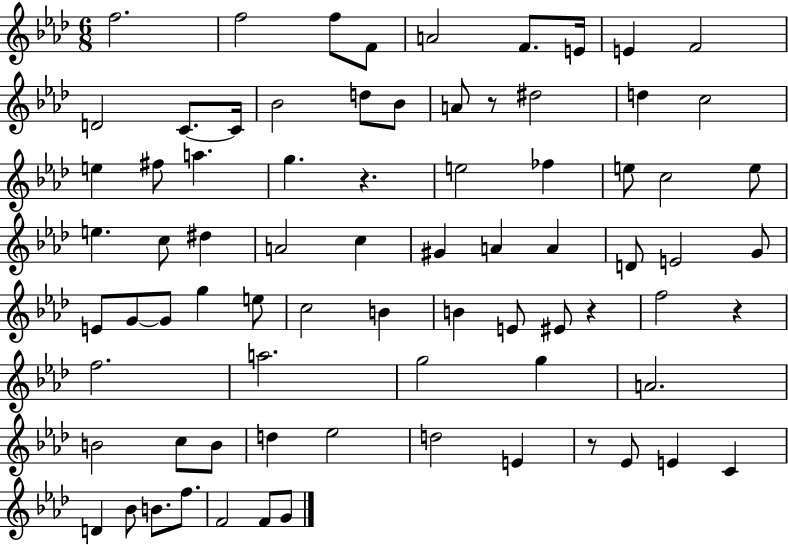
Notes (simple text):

F5/h. F5/h F5/e F4/e A4/h F4/e. E4/s E4/q F4/h D4/h C4/e. C4/s Bb4/h D5/e Bb4/e A4/e R/e D#5/h D5/q C5/h E5/q F#5/e A5/q. G5/q. R/q. E5/h Fb5/q E5/e C5/h E5/e E5/q. C5/e D#5/q A4/h C5/q G#4/q A4/q A4/q D4/e E4/h G4/e E4/e G4/e G4/e G5/q E5/e C5/h B4/q B4/q E4/e E#4/e R/q F5/h R/q F5/h. A5/h. G5/h G5/q A4/h. B4/h C5/e B4/e D5/q Eb5/h D5/h E4/q R/e Eb4/e E4/q C4/q D4/q Bb4/e B4/e. F5/e. F4/h F4/e G4/e